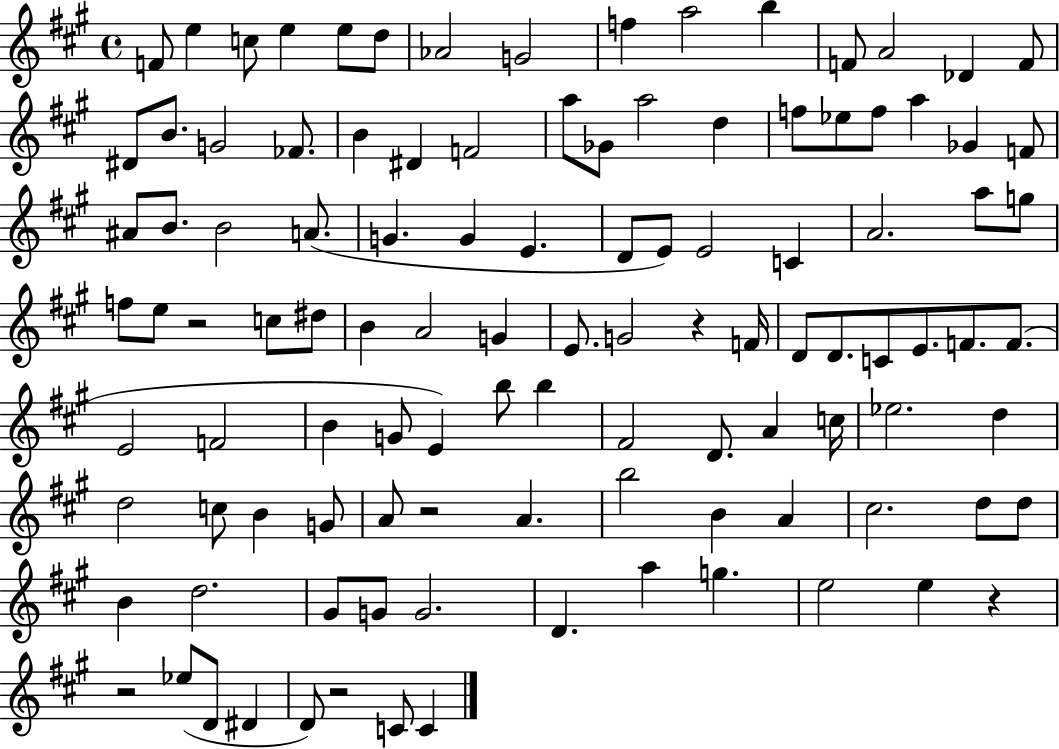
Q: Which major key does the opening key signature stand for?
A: A major